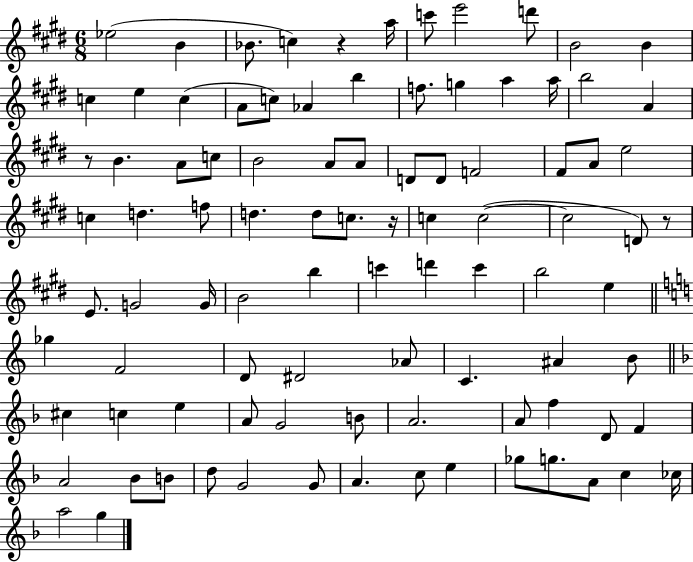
X:1
T:
M:6/8
L:1/8
K:E
(_e4 B2 | _B3/2 =c2) z2 a/2 | =c' e'4 =d' | B4 B2 |
=c2 e2 (=c2 | A =c) _A2 b2 | =f3/2 =g2 a2 a/2 | b4 A2 |
z B3 A =c | B4 A A | =D =D =F4 | F A e4 |
=c2 =d3 =f | =d3 =d =c3/2 z/2 | =c2 (=c4- | =c4 =D) z |
E3/2 =G4 =G/2 | B4 b2 | =c'2 =d'2 =c'2 | b4 e2 ||
K:Am
_g2 F4 | D ^D4 _A | C3 ^A2 B ||
K:Dm
^c2 =c2 e2 | A G4 =B | A6 | A f2 D F2 |
A4 B =B | d G4 G | A3 c e2 | _g =g3/2 A c2 _c/2 |
a4 g2 |]